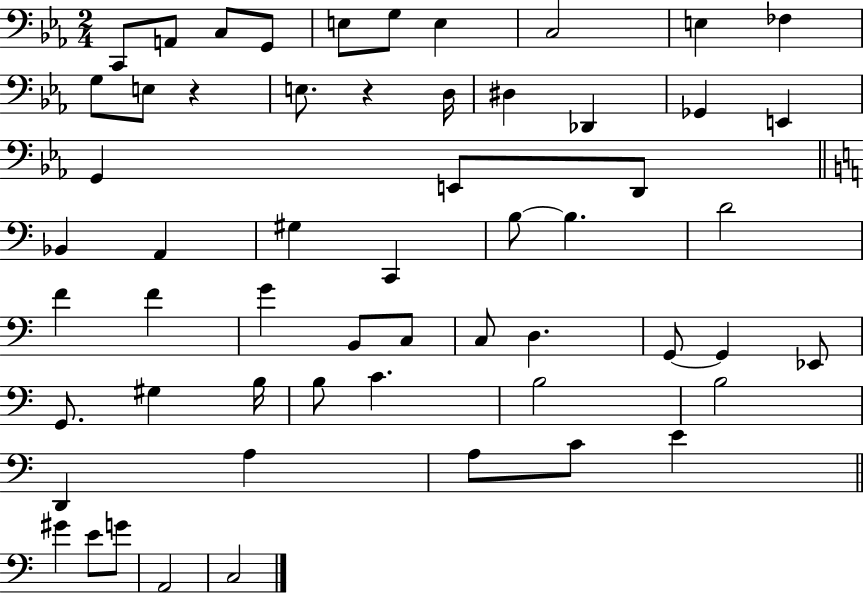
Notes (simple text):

C2/e A2/e C3/e G2/e E3/e G3/e E3/q C3/h E3/q Fb3/q G3/e E3/e R/q E3/e. R/q D3/s D#3/q Db2/q Gb2/q E2/q G2/q E2/e D2/e Bb2/q A2/q G#3/q C2/q B3/e B3/q. D4/h F4/q F4/q G4/q B2/e C3/e C3/e D3/q. G2/e G2/q Eb2/e G2/e. G#3/q B3/s B3/e C4/q. B3/h B3/h D2/q A3/q A3/e C4/e E4/q G#4/q E4/e G4/e A2/h C3/h